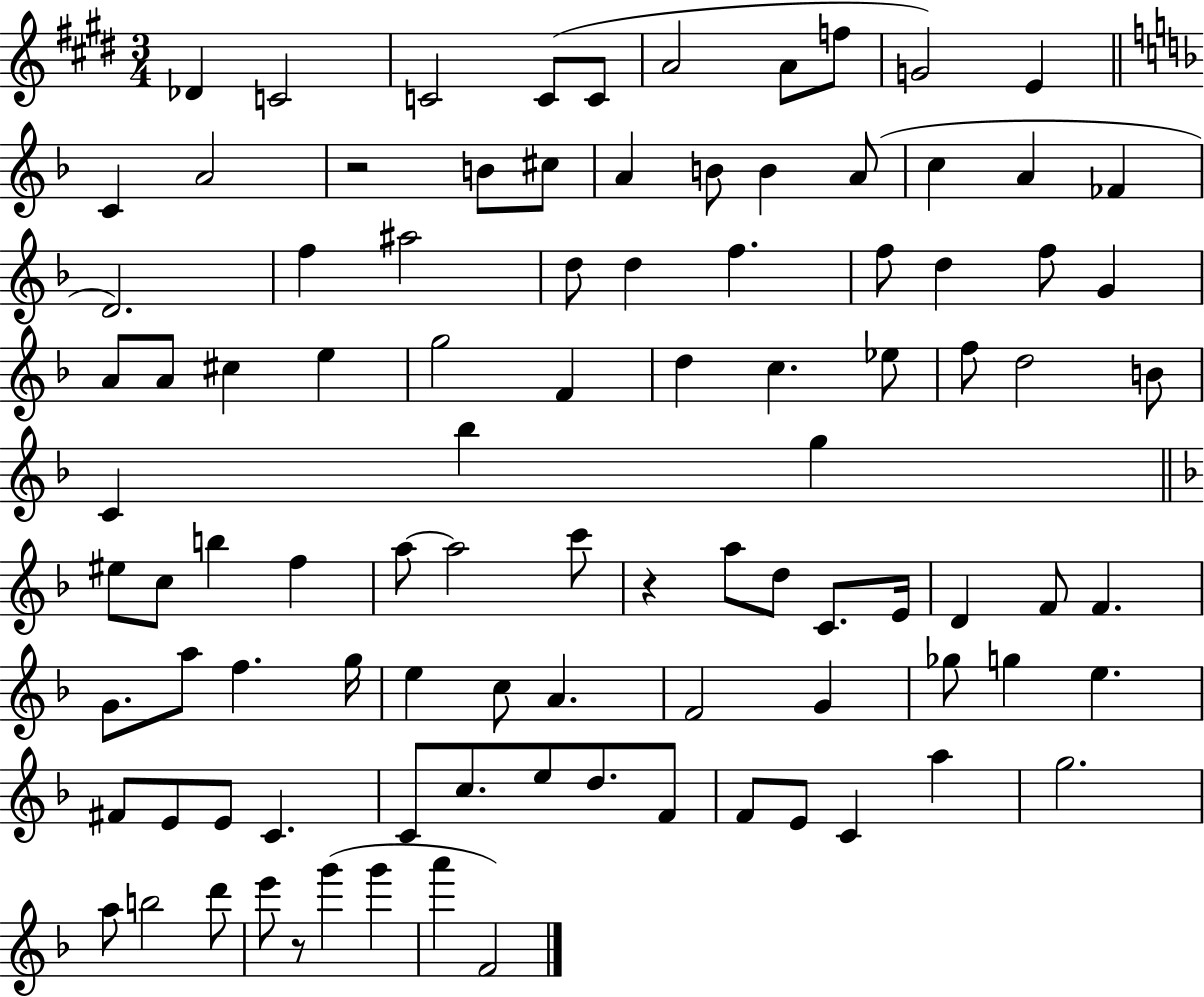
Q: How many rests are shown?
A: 3